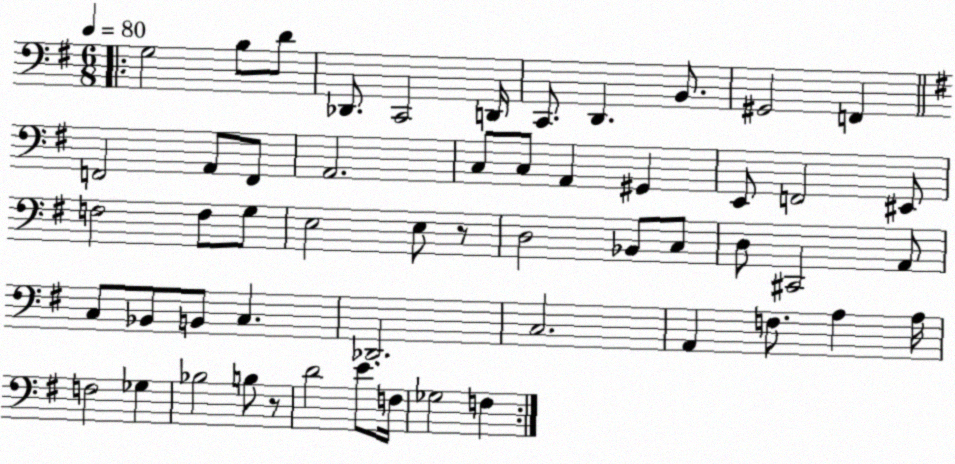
X:1
T:
M:6/8
L:1/8
Q:1/4=80
K:G clef=bass
|: G,4 B, D | _D,,3/2 C,,4 =D,,/2 | C,,3/2 D,,3 B,,3/2 | ^G,,4 =F,,2 ||
K:G clef=bass
=F,,4 A,, =F,, | A,,6 | C, C, A,,2 ^G,,2 | E,, =F,,4 ^E,, |
=F,4 =F, G, | E,4 E, z | D,4 _B,, C, | D, ^C,,4 A,, |
C, _B,, =B,, C,3 | _D,,6 | C,6 | A,,2 =F,3/2 A,2 A,/2 |
=F,4 _G,2 | _B,4 =B, z | D4 E3/2 =F,/2 | _G,4 =F,2 :|